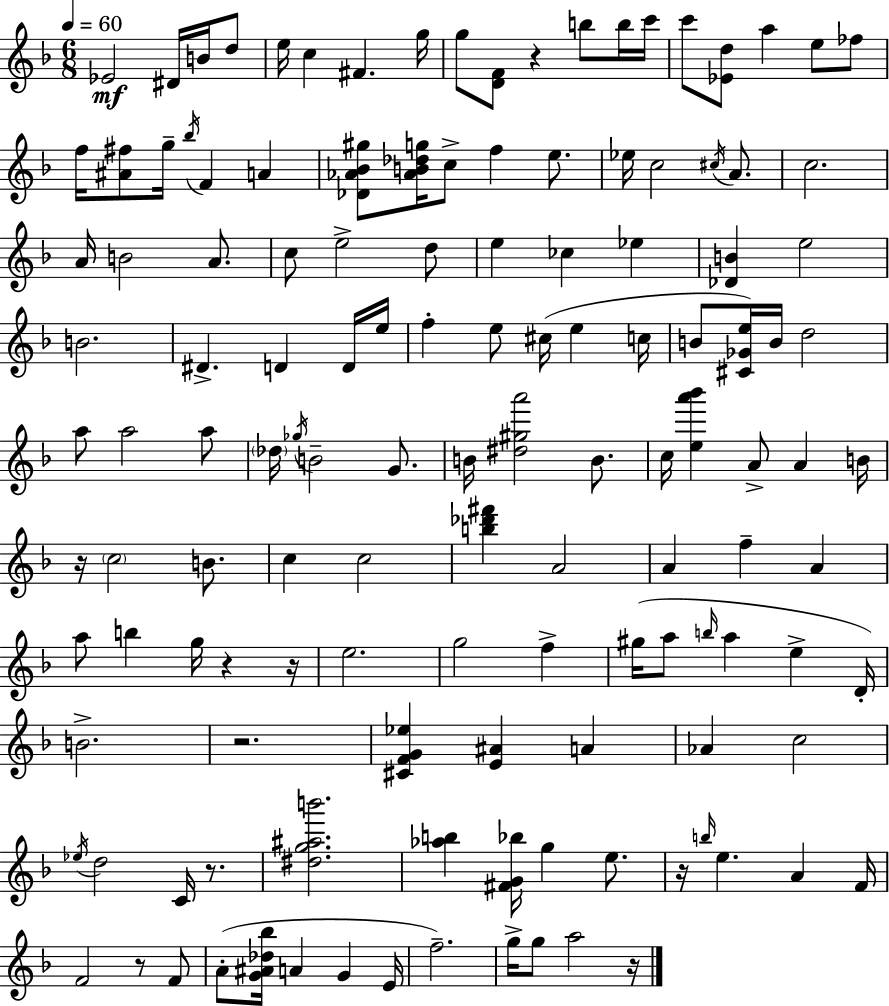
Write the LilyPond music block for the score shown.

{
  \clef treble
  \numericTimeSignature
  \time 6/8
  \key d \minor
  \tempo 4 = 60
  ees'2\mf dis'16 b'16 d''8 | e''16 c''4 fis'4. g''16 | g''8 <d' f'>8 r4 b''8 b''16 c'''16 | c'''8 <ees' d''>8 a''4 e''8 fes''8 | \break f''16 <ais' fis''>8 g''16-- \acciaccatura { bes''16 } f'4 a'4 | <des' aes' bes' gis''>8 <aes' b' des'' g''>16 c''8-> f''4 e''8. | ees''16 c''2 \acciaccatura { cis''16 } a'8. | c''2. | \break a'16 b'2 a'8. | c''8 e''2-> d''8 | e''4 ces''4 ees''4 | <des' b'>4 e''2 | \break b'2. | dis'4.-> d'4 d'16 e''16 | f''4-. e''8 cis''16( e''4 c''16 | b'8 <cis' ges' e''>16) b'16 d''2 | \break a''8 a''2 a''8 | \parenthesize des''16 \acciaccatura { ges''16 } b'2-- g'8. | b'16 <dis'' gis'' a'''>2 b'8. | c''16 <e'' a''' bes'''>4 a'8-> a'4 b'16 | \break r16 \parenthesize c''2 b'8. | c''4 c''2 | <b'' des''' fis'''>4 a'2 | a'4 f''4-- a'4 | \break a''8 b''4 g''16 r4 r16 | e''2. | g''2 f''4-> | gis''16( a''8 \grace { b''16 } a''4 e''4-> d'16-.) | \break b'2.-> | r2. | <cis' f' g' ees''>4 <e' ais'>4 a'4 | aes'4 c''2 | \break \acciaccatura { ees''16 } d''2 c'16 r8. | <dis'' g'' ais'' b'''>2. | <aes'' b''>4 <fis' g' bes''>16 g''4 e''8. | r16 \grace { b''16 } e''4. a'4 f'16 | \break f'2 r8 f'8 | a'8-.( <g' ais' des'' bes''>16 a'4 g'4 e'16 | f''2.--) | g''16-> g''8 a''2 r16 | \break \bar "|."
}